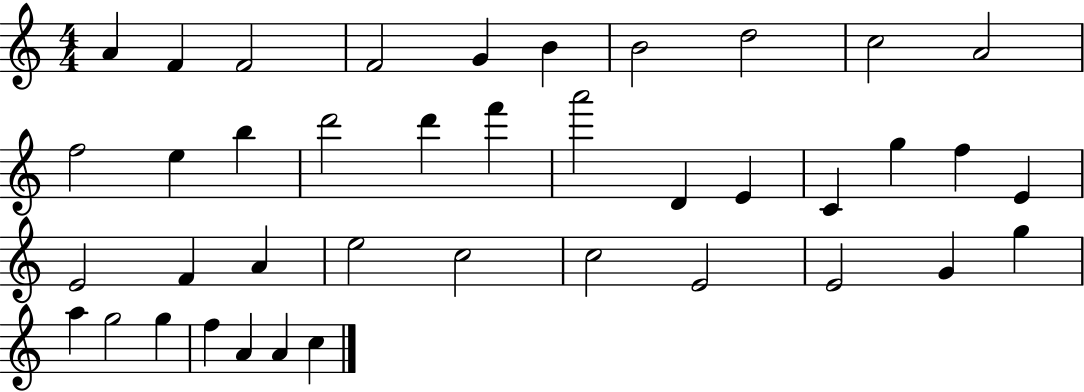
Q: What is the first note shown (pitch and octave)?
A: A4